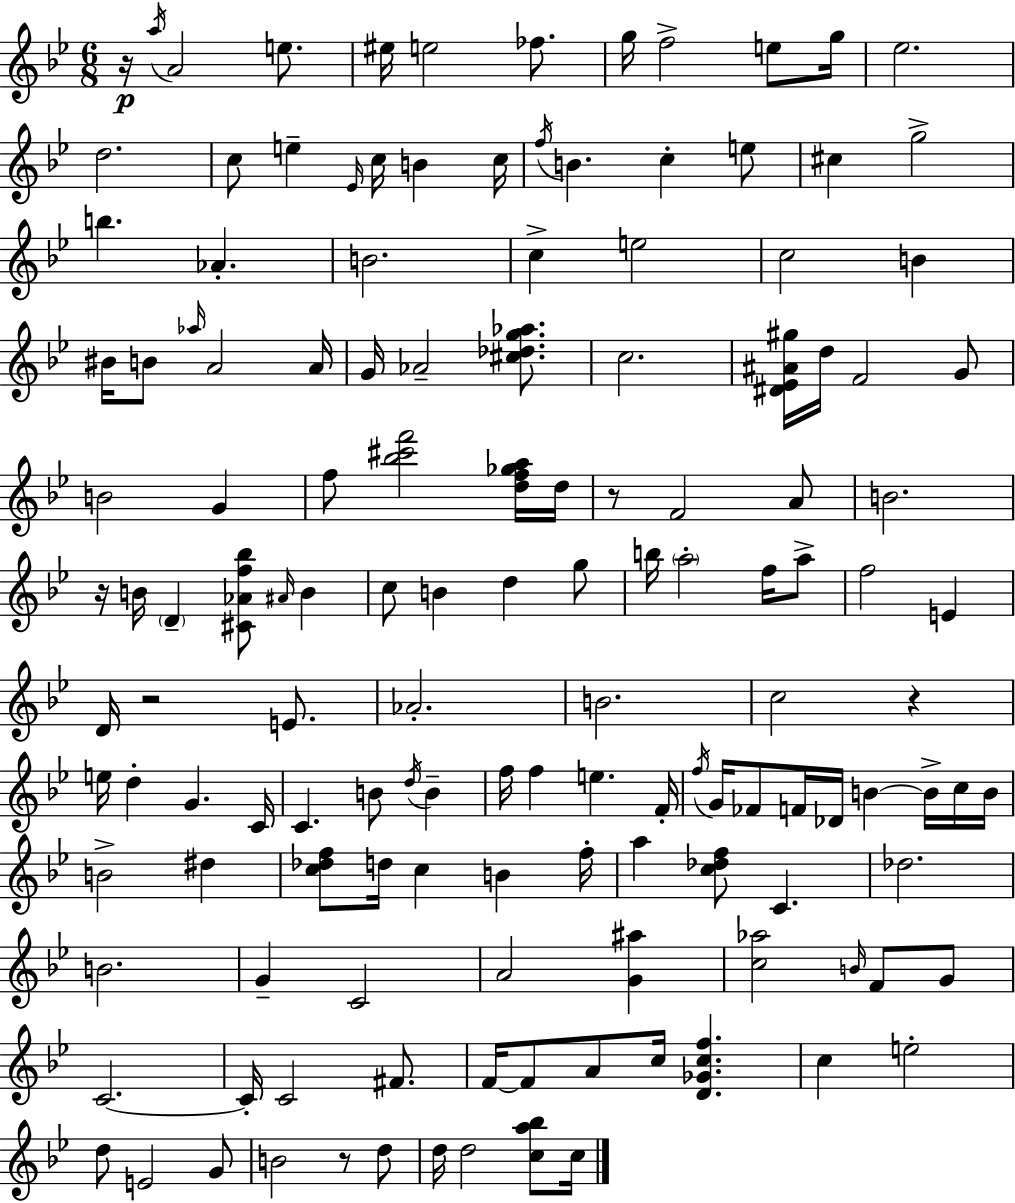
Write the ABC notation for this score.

X:1
T:
M:6/8
L:1/8
K:Gm
!p!z/2 {/a/2} A4 =e3/2 | ^e/2 =e4 _f3/2 | g/2 !accent!f4 =e g/2 | e6 |
d6 | c !tenuto!=e2 {_E/2} c/2 =B2 c/2 | {/f/2} =B3 .c2 =e | ^c2 !accent!g4 |
=b3 ._A3 | =B6 | !accent!c2 =e4 | c4 =B2 |
^B/2 =B {_a/2} =A4 =A/2 | G/2 !tenuto!_A4 [^c_dg_a]3/2 | c6 | [^DE^A^g]/2 =d/2 F4 =G |
=B4 G2 | f [b^c'f']4 [df_ga]/2 d/2 | z F4 A | =B6 |
z/2 =B/2 !tenuto!D2 [^C_Af_b] {^A/2} =B2 | c =B2 d2 g | =b/2 .a4 f/2 !accent!a | f4 =E2 |
D/2 z4 =E3/2 | ._A6 | =B6 | c4 z2 |
=e/2 .d2 G3 C/2 | C3 =B {/d/2} !tenuto!=B2 | f/2 f2 =e3 .F/2 | {/f/2} G/2 _F =F/2 _D/2 =B2- !accent!=B/2 c/2 =B/2 |
!accent!=B4 ^d2 | [c_df] =d/2 c2 =B2 .f/2 | a2 [c_df] C3 | _d6 |
=B6 | !tenuto!G2 C4 | A4 [G^a]2 | [c_a]4 {=B/2} F G |
C6- | .C/2 C4 ^F3/2 | F/2- F A c/2 [D_Gcf]3 | c2 .=e4 |
d =E4 G | =B4 z d | d/2 d4 [cab] c/2 |]